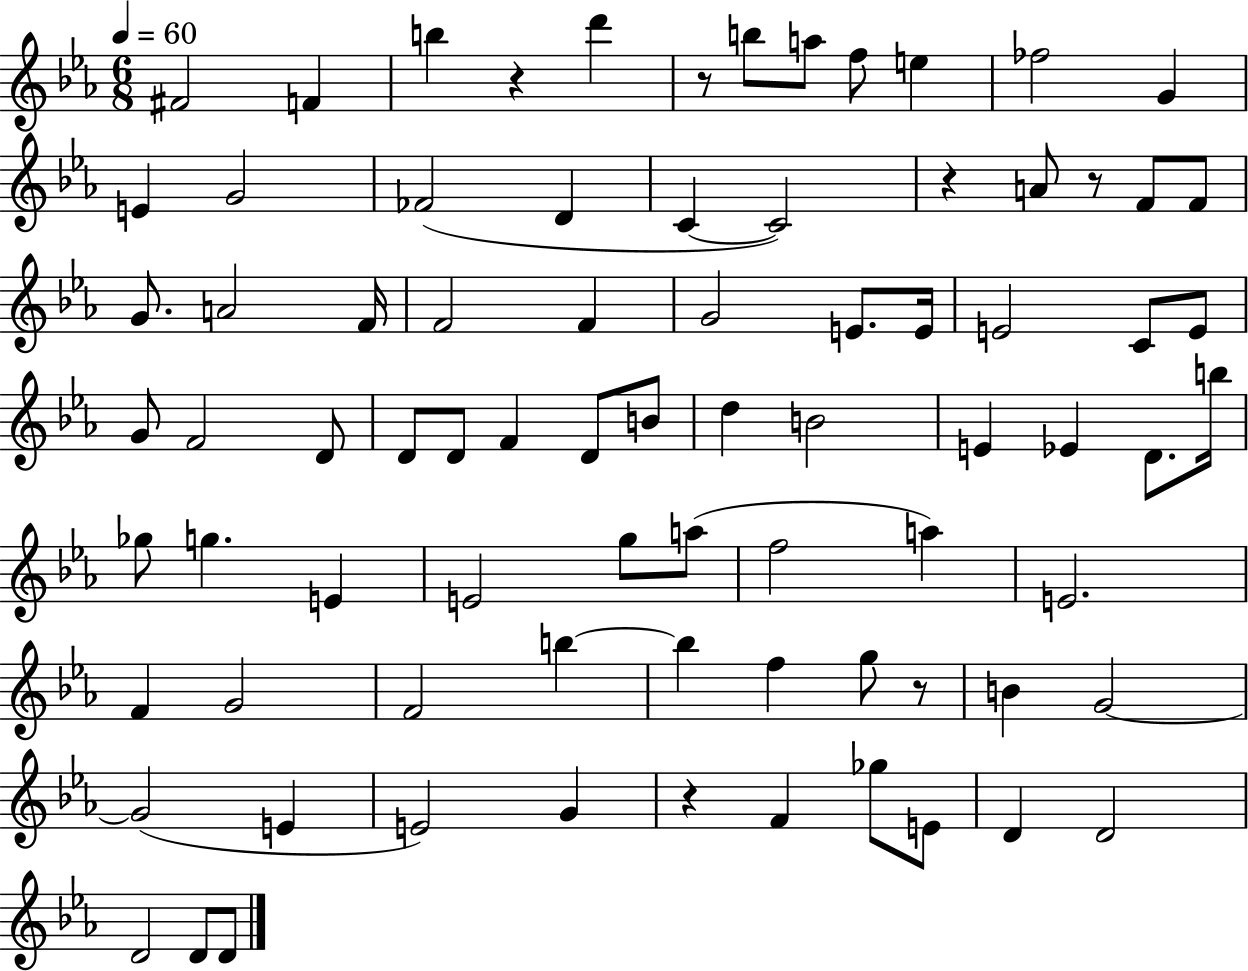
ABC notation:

X:1
T:
M:6/8
L:1/8
Q:1/4=60
K:Eb
^F4 =F2 | =b2 z2 d'2 | z =b =a f =e2 | _f4 G2 |
=E2 G4 | (_F4 D2 | C2- C4) | z2 =A z F F |
G3/2 =A4 F/2 | F4 F2 | G4 =E3/2 =E/2 | =E4 C =E |
G F4 D | D D F2 D =B | d2 =B4 | =E2 _E2 D3/2 =b/2 |
_g =g3 =E2 | =E4 g (=a | f4 =a2) | =E6 |
F2 G4 | F4 =b2- | =b2 f2 g z | =B2 G4- |
(G4 =E2 | =E4) G2 | z2 F2 _g =E | D2 D4 |
D4 D D |]